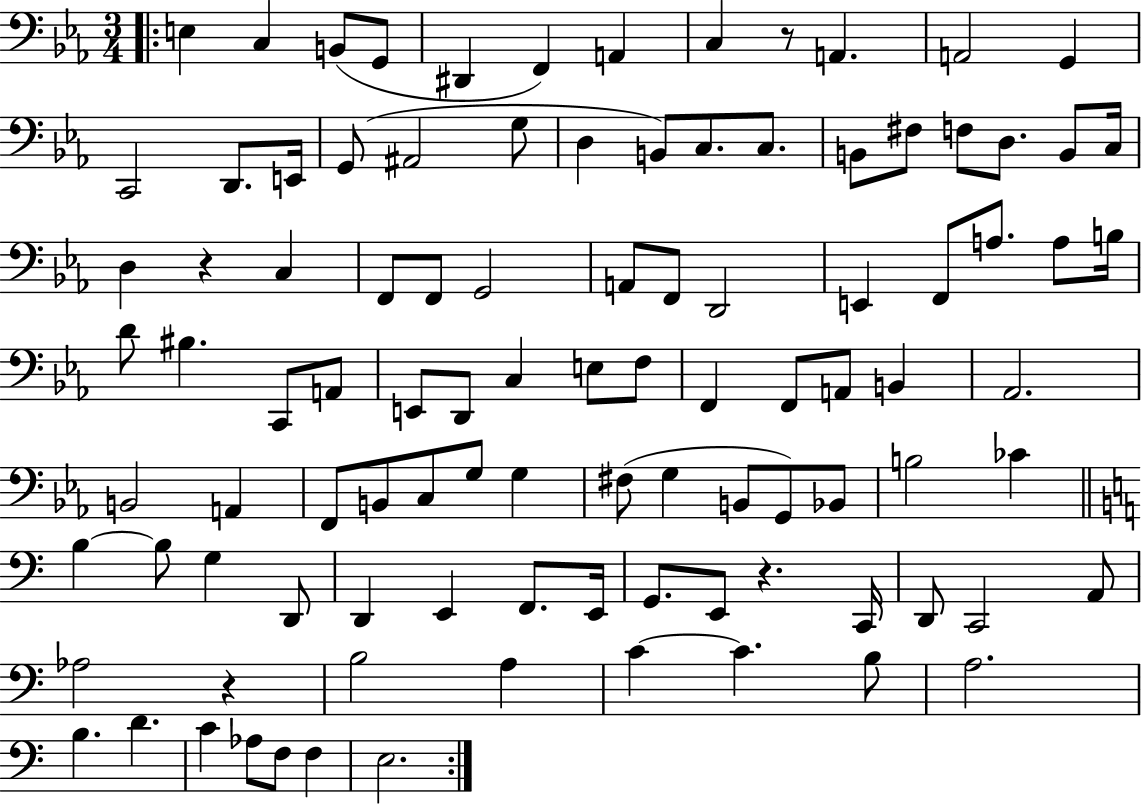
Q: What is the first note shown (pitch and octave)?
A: E3